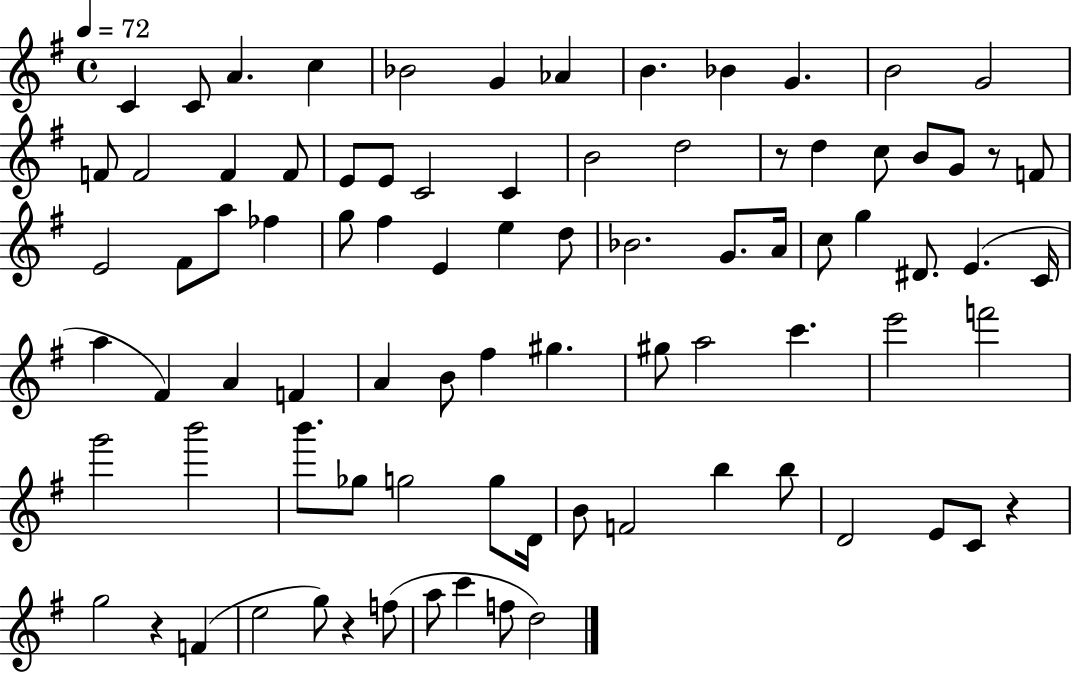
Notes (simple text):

C4/q C4/e A4/q. C5/q Bb4/h G4/q Ab4/q B4/q. Bb4/q G4/q. B4/h G4/h F4/e F4/h F4/q F4/e E4/e E4/e C4/h C4/q B4/h D5/h R/e D5/q C5/e B4/e G4/e R/e F4/e E4/h F#4/e A5/e Fb5/q G5/e F#5/q E4/q E5/q D5/e Bb4/h. G4/e. A4/s C5/e G5/q D#4/e. E4/q. C4/s A5/q F#4/q A4/q F4/q A4/q B4/e F#5/q G#5/q. G#5/e A5/h C6/q. E6/h F6/h G6/h B6/h B6/e. Gb5/e G5/h G5/e D4/s B4/e F4/h B5/q B5/e D4/h E4/e C4/e R/q G5/h R/q F4/q E5/h G5/e R/q F5/e A5/e C6/q F5/e D5/h